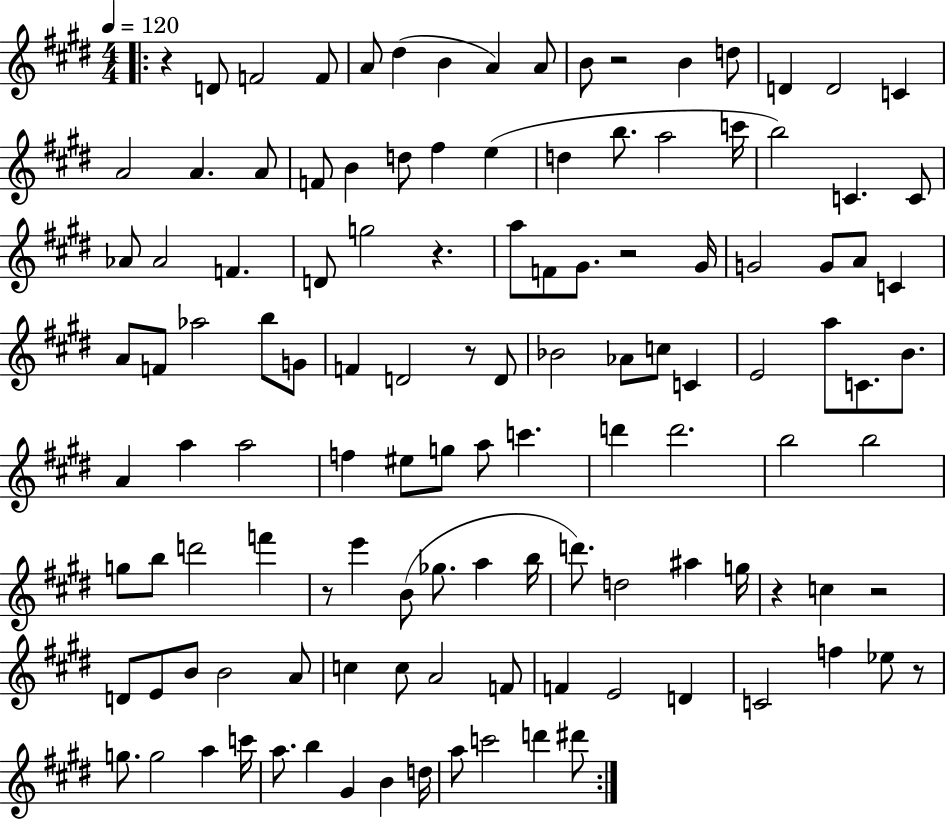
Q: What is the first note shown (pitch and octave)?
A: D4